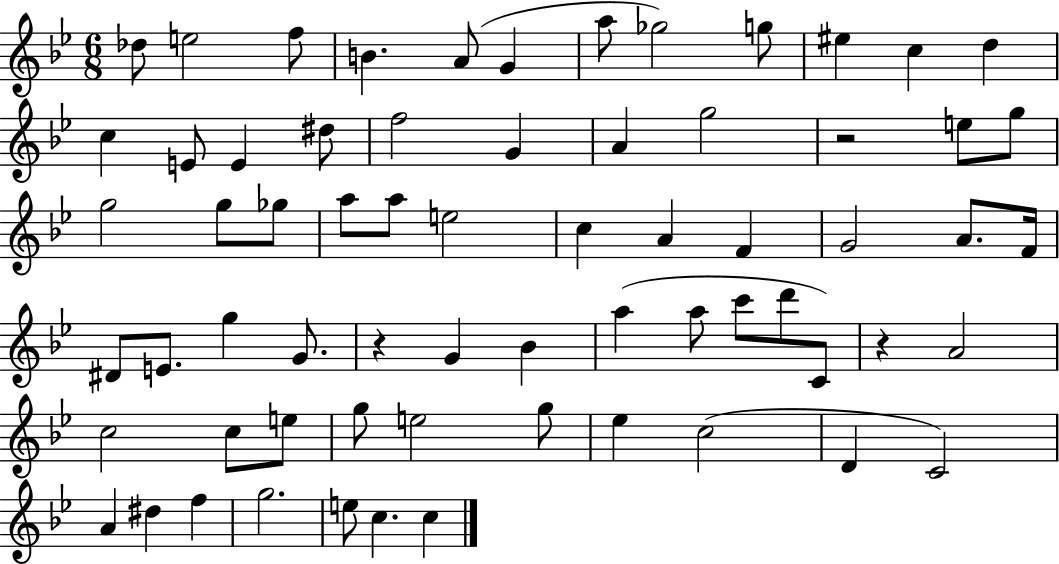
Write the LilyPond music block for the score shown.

{
  \clef treble
  \numericTimeSignature
  \time 6/8
  \key bes \major
  des''8 e''2 f''8 | b'4. a'8( g'4 | a''8 ges''2) g''8 | eis''4 c''4 d''4 | \break c''4 e'8 e'4 dis''8 | f''2 g'4 | a'4 g''2 | r2 e''8 g''8 | \break g''2 g''8 ges''8 | a''8 a''8 e''2 | c''4 a'4 f'4 | g'2 a'8. f'16 | \break dis'8 e'8. g''4 g'8. | r4 g'4 bes'4 | a''4( a''8 c'''8 d'''8 c'8) | r4 a'2 | \break c''2 c''8 e''8 | g''8 e''2 g''8 | ees''4 c''2( | d'4 c'2) | \break a'4 dis''4 f''4 | g''2. | e''8 c''4. c''4 | \bar "|."
}